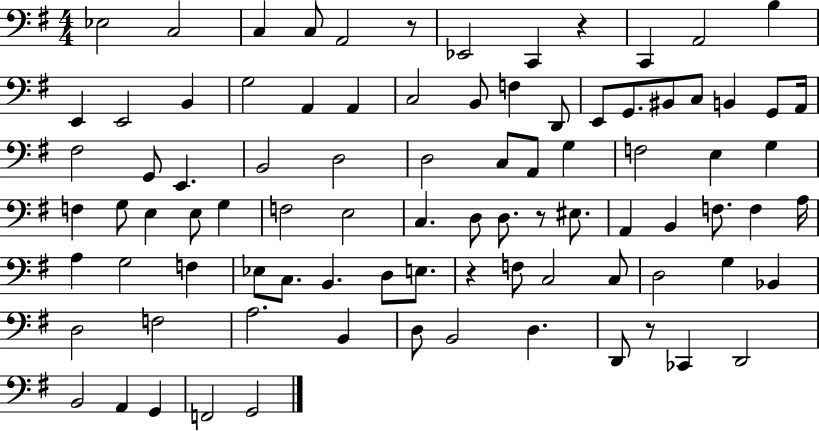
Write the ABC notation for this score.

X:1
T:
M:4/4
L:1/8
K:G clef=bass
_E,4 C,4 | C,2 C, A,,4 z | _E,,4 C,,2 z2 | C,,2 A,,4 B,2 |
E,,2 E,,4 B,,2 | G,4 A,,2 A,,2 | C,4 B,, =F,2 D,, | E,, G,,3/2 ^B,, C, =B,,2 G,, A,,/2 |
F,4 G,, E,,3 | B,,4 D,4 | D,4 C, A,, G,2 | =F,4 E,2 G,2 |
=F,2 G, E,2 E, G,2 | =F,4 E,4 | C,3 D, D,3/2 z ^E,3/2 | A,,2 B,,2 =F,3/2 =F,2 A,/2 |
A,2 G,4 =F,2 | _E, C,3/2 B,,3 D, =E,3/2 | z2 =F, C,4 C, | D,4 G,2 _B,,2 |
D,4 =F,4 | A,6 B,,2 | D, B,,4 D,3 | D,, z _C,,2 D,,4 |
B,,4 A,,2 G,,2 | =F,,4 G,,4 |]